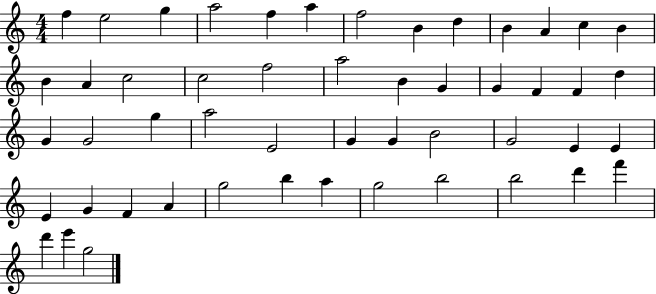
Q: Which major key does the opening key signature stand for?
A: C major